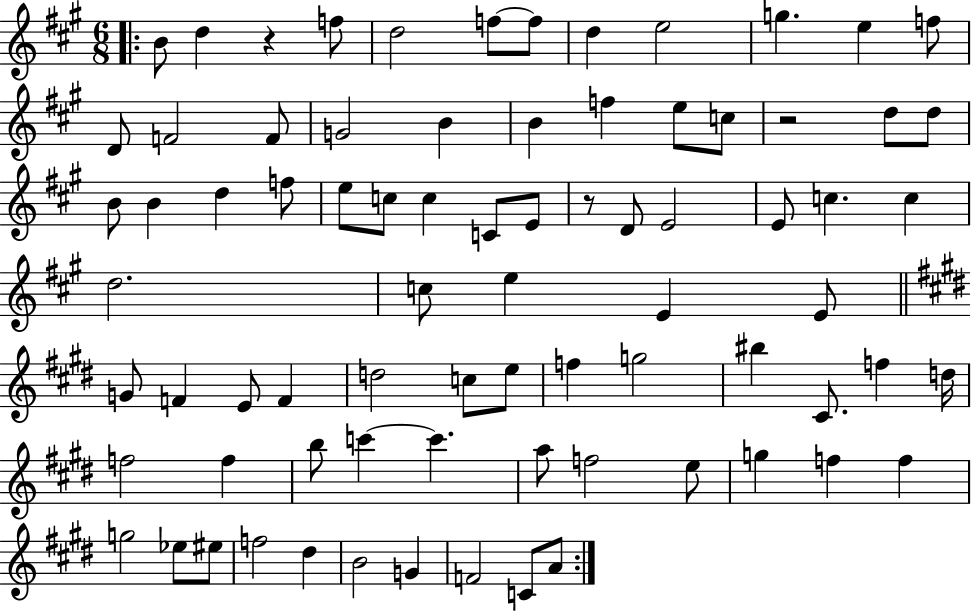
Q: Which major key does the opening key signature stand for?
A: A major